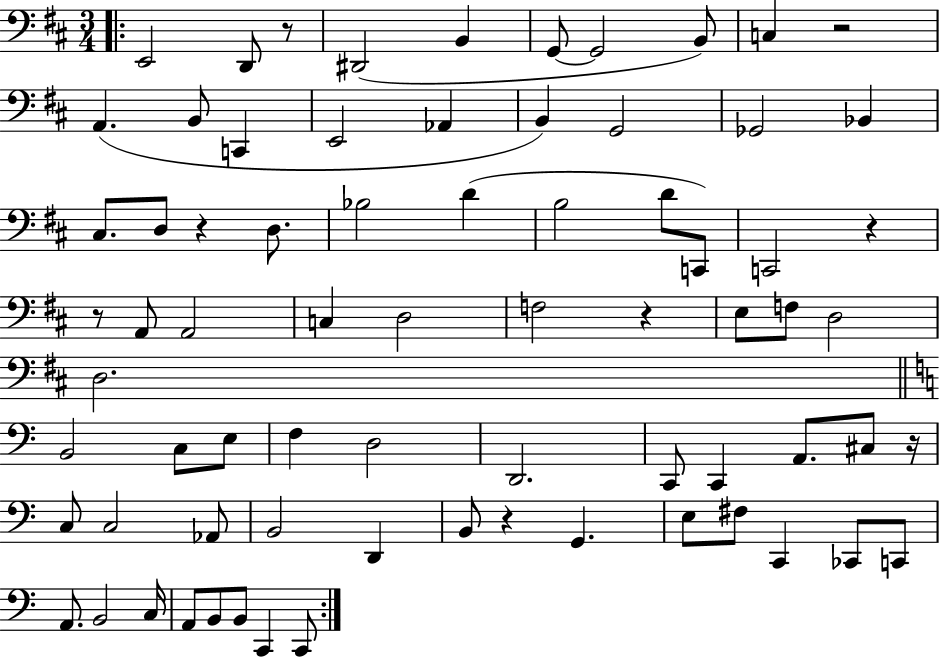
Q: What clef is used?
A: bass